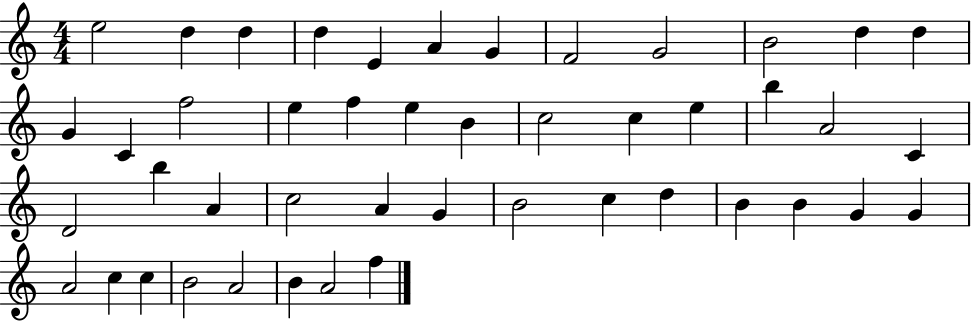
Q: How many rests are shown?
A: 0